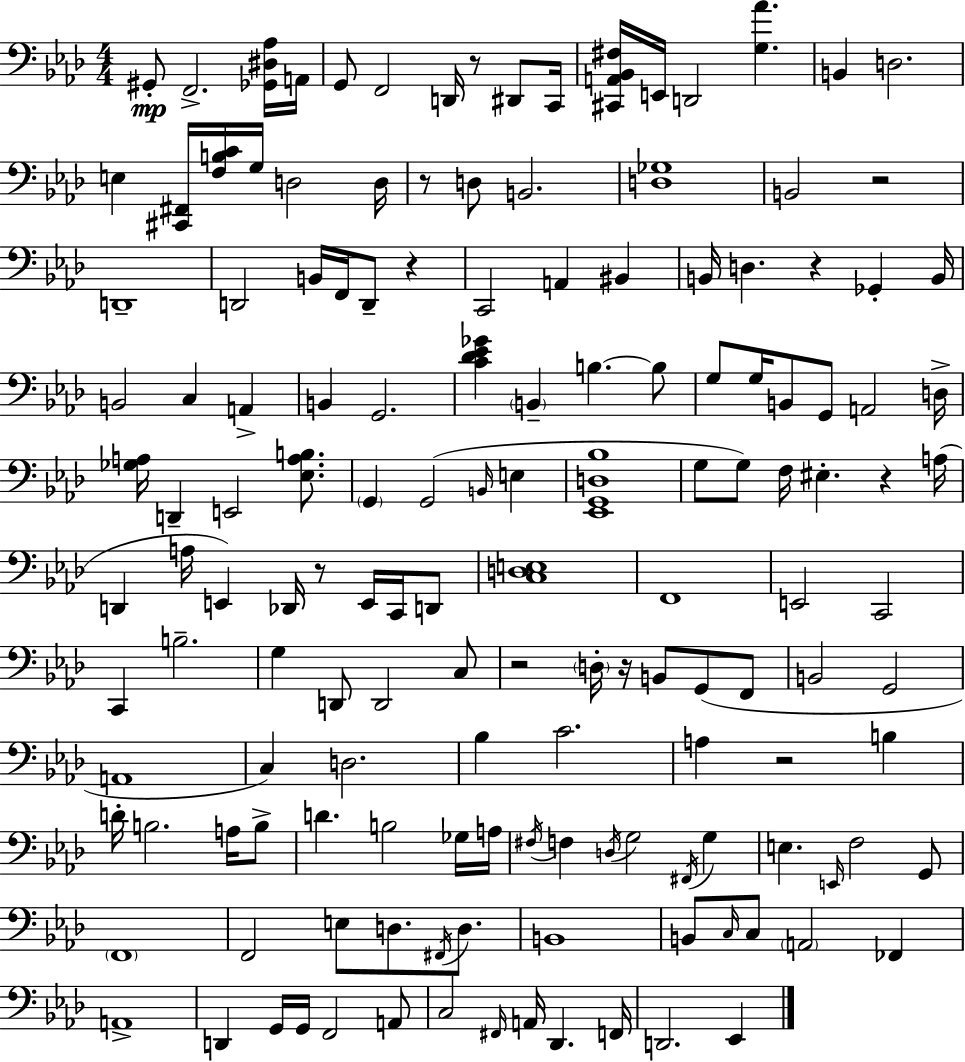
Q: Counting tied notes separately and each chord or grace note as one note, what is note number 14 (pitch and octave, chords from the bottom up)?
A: B2